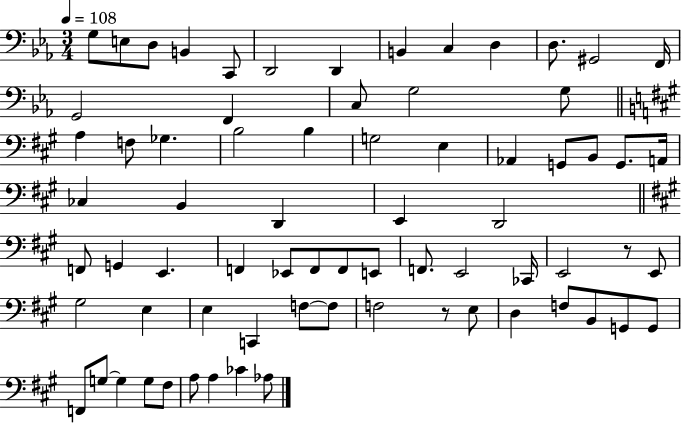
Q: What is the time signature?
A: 3/4